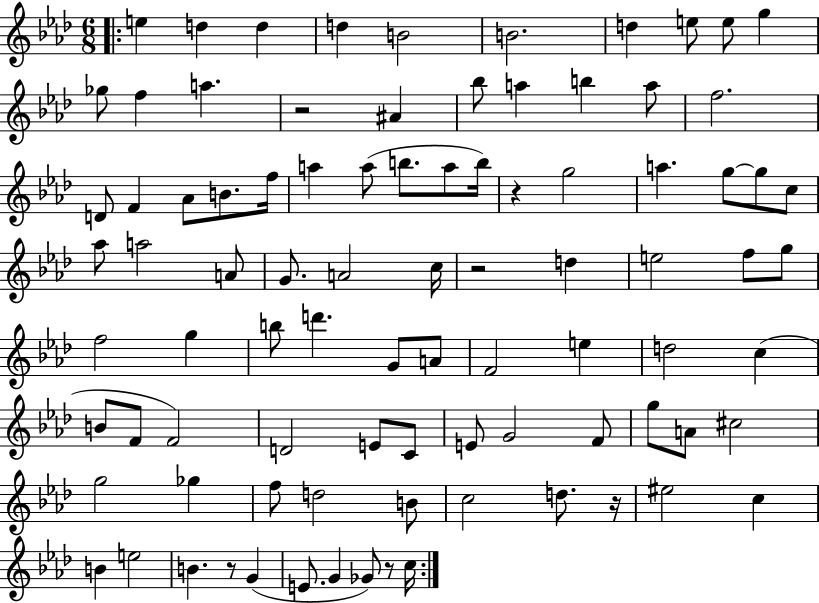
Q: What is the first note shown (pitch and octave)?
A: E5